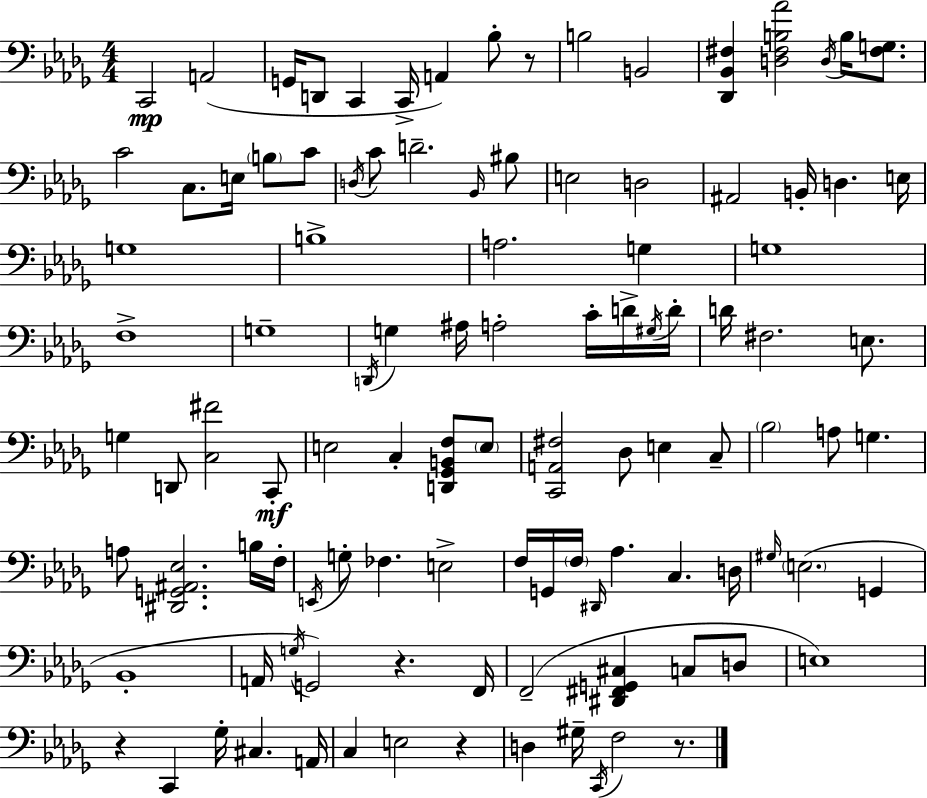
X:1
T:
M:4/4
L:1/8
K:Bbm clef=bass
!mp!C,,4 (=A,,4 | =G,,/2 =D,, C,,2 !accent!C,,/2 =A,,2) .B, z | =B,4 =B,,4 | [D,,B,,^F,]2 [=D,^F,=B,A]4 {/=D,/2} =B,/2 [^F,=G,]3/2 |
C4 C,3/2 =E,/2 =B, C | {/=D,/2} C !tenuto!=D6 {B,,/2} ^B, | =E,4 =D,4 | ^A,,4 .=B,,/2 =D,3 =E,/2 |
=G,8 | !accent!=B,8 | =A,6 =G,2 | =G,8 |
!accent!F,8 | !tenuto!=G,8 | {/=D,,/2} =G,2 ^A,/2 .=A,4 .C/2 !accent!=D/2 {/^G,/2} .=D/2 | =D/2 ^F,6 =E,3/2 |
=G,2 =D,, [C,^F]4 !mf!.C,, | =E,4 .C,2 [=D,,G,,=B,,F,] =E, | [C,,=A,,^F,]4 D, =E,2 !tenuto!C, | B,4 =A, =G,3 |
=A, [^D,,=G,,^A,,E,]6 =B,/2 .F,/2 | {/=E,,/2} .=G, _F,3 !accent!=E,4 | F,/2 =G,,/2 F,/2 {^D,,/2} A,3 C,3 =D,/2 | {^G,/2} (=E,6 =G,,2 |
.B,,8 | =A,,/2 {/=G,/2} =G,,4) z3 F,,/2 | (!tenuto!F,,4 [^D,,^F,,=G,,^C,]2 =C, =D, | =E,8) |
z2 C,,2 .G,/2 ^C,3 =A,,/2 | C,2 =E,4 z2 | =D,2 !tenuto!^G,/2 {/C,,/2} F,4 z3/2 |]